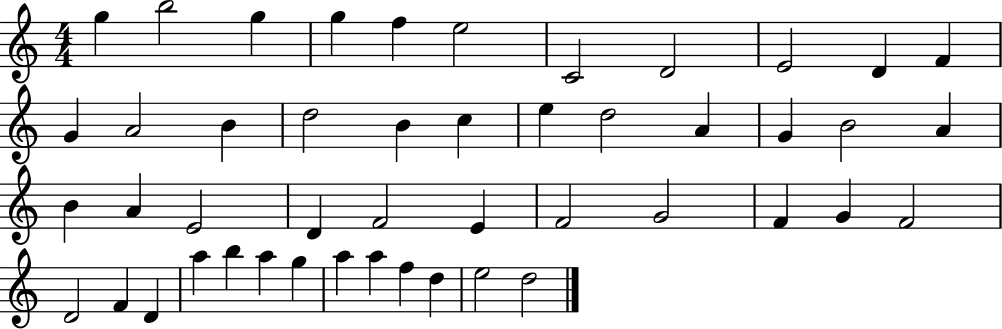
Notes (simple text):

G5/q B5/h G5/q G5/q F5/q E5/h C4/h D4/h E4/h D4/q F4/q G4/q A4/h B4/q D5/h B4/q C5/q E5/q D5/h A4/q G4/q B4/h A4/q B4/q A4/q E4/h D4/q F4/h E4/q F4/h G4/h F4/q G4/q F4/h D4/h F4/q D4/q A5/q B5/q A5/q G5/q A5/q A5/q F5/q D5/q E5/h D5/h